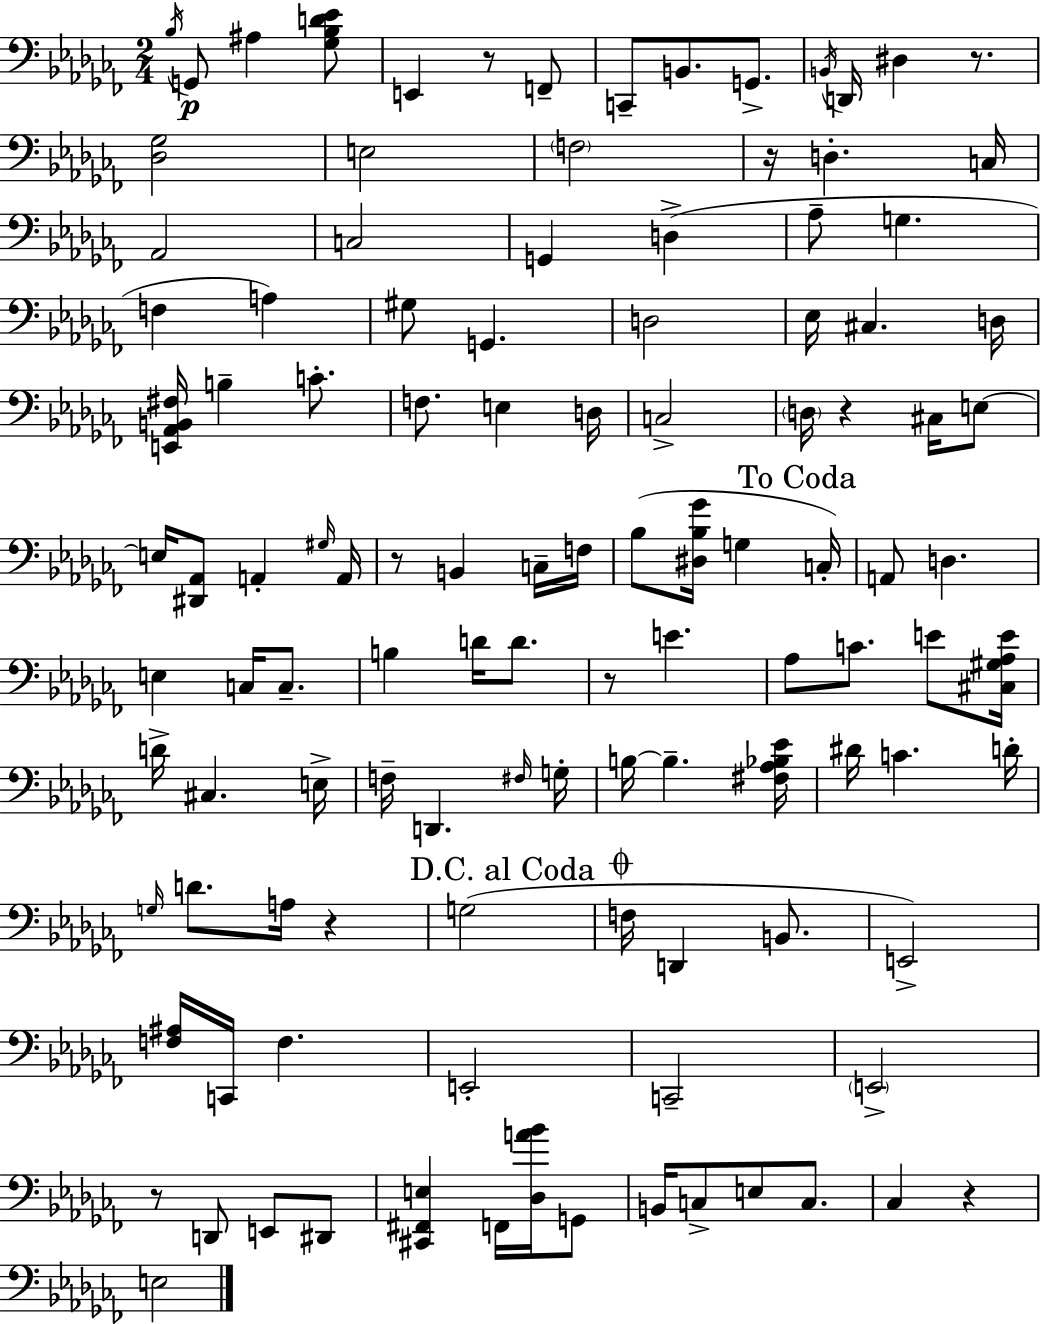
X:1
T:
M:2/4
L:1/8
K:Abm clef=bass
{/B,/2} !p!=G,, ^A,2 [_G,B,=DE] | =E,,2 z !tenuto!=F,, | !tenuto!=C,, =B,,3/2 !accent!=G,,3/2 | {/=B,,/2} =D,,/2 ^D,2 z3/2 |
[D,G,]4 | =E,4 | =F,4 | z/2 .=D,3 =C,/2 |
A,,4 | =C,4 | =G,,2 (!accent!=D,2 | !tenuto!A, =G,3 |
=F,2 =A,2) | ^G, =G,,3 | =D,4 | E,/2 ^C,3 =D,/2 |
[=E,,A,,=B,,^F,]/2 !tenuto!=B,2 .=C3/2 | =F,3/2 =E,2 =D,/2 | !accent!=C,4 | =D,/2 z2 ^C,/2 =E,- |
=E,/2 [^D,,A,,] .=A,,2 {^G,/2} =A,,/2 | z =B,,2 !tenuto!=C,/2 =F,/2 | (B, [^D,B,G]/2 =G,2 .=C,/2) "^To Coda"| =A,, =D,3 |
=E,2 =C,/2 !tenuto!=C,3/2 | =B,2 =D/2 =D3/2 | z =E3 | A, =C3/2 =E [^C,^G,A,=E]/2 |
!accent!=D/2 ^C,3 !accent!=E,/2 | !tenuto!=F,/2 =D,,3 {^F,/2} .=G,/2 | =B,/2- !tenuto!=B,3 [^F,A,_B,E]/2 | ^D/2 =C3 .=D/2 |
{=G,/2} =D3/2 =A,/2 z2 | (=G,4 "^D.C. al Coda"| !coda!=F,/2 =D,,2 =B,,3/2 | !accent!=E,,4) |
[=F,^A,]/2 =C,,/2 =F,3 | .=E,,4 | !tenuto!=C,,4 | !accent!=E,,4 |
z =D,, =E,, ^D,, | [^C,,^F,,=E,]2 =F,,/2 [D,=AB]/2 =G,, | =B,,/2 !accent!=C, =E, =C,3/2 | C,2 z2 |
=E,4 |]